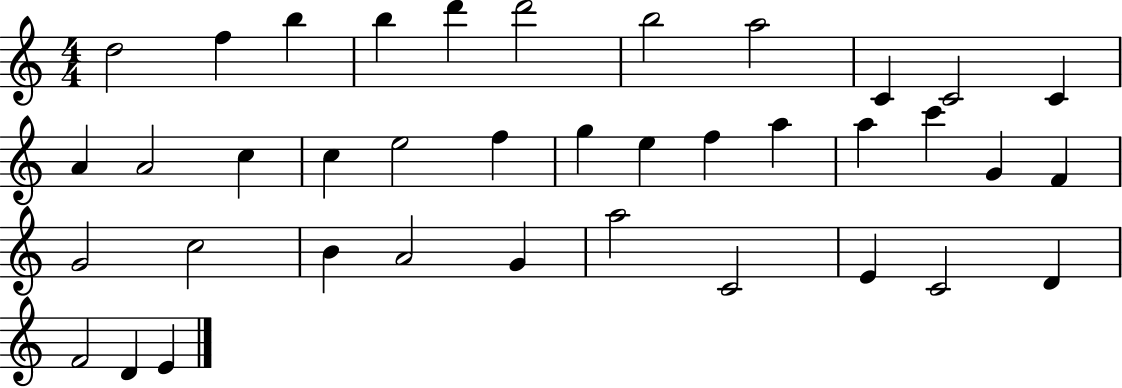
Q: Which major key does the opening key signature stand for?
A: C major